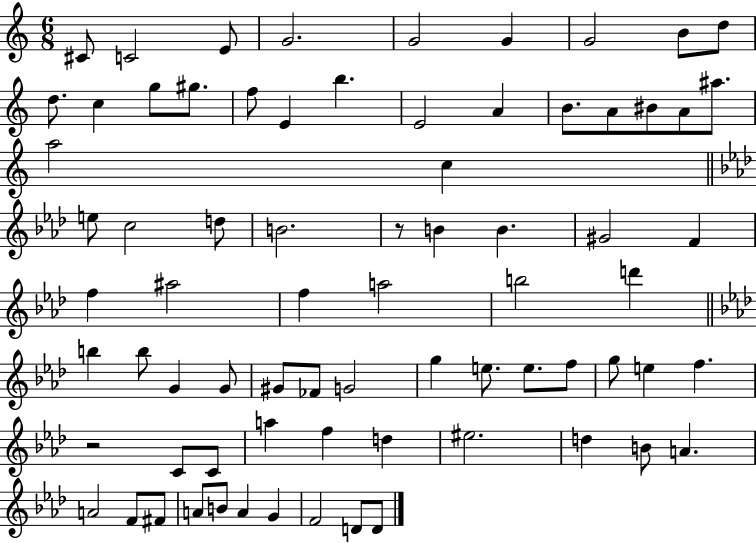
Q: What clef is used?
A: treble